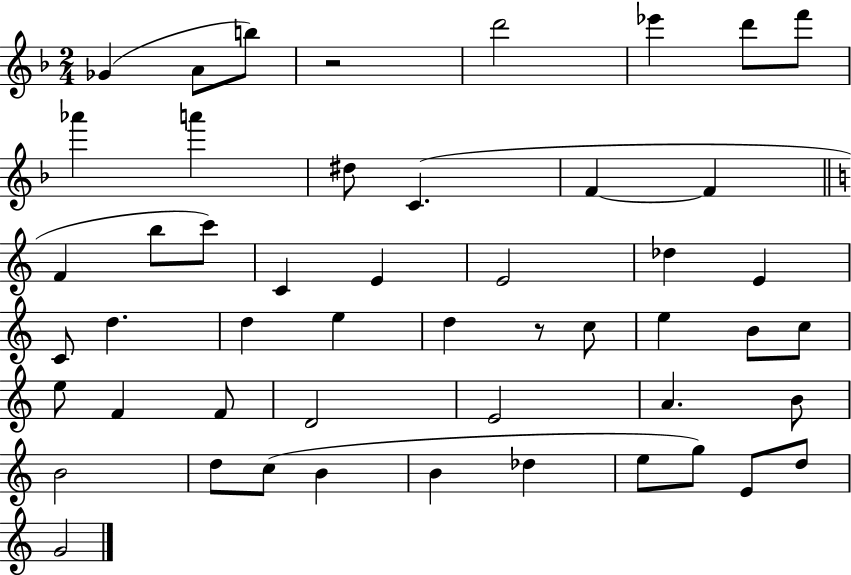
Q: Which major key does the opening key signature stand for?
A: F major